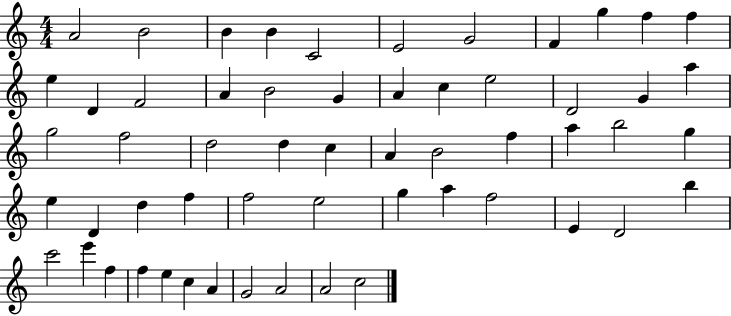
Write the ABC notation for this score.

X:1
T:
M:4/4
L:1/8
K:C
A4 B4 | B2 B2 C4 | E4 G4 | F2 g2 f2 f2 |
e2 D2 F4 | A2 B4 G2 | A2 c2 e4 | D4 G2 a2 |
g4 f4 | d4 d2 c2 | A2 B4 f2 | a2 b4 g2 |
e2 D2 d2 f2 | f4 e4 | g2 a2 f4 | E2 D4 b2 |
c'4 e'2 f2 | f2 e2 c2 A2 | G4 A4 | A4 c4 |]